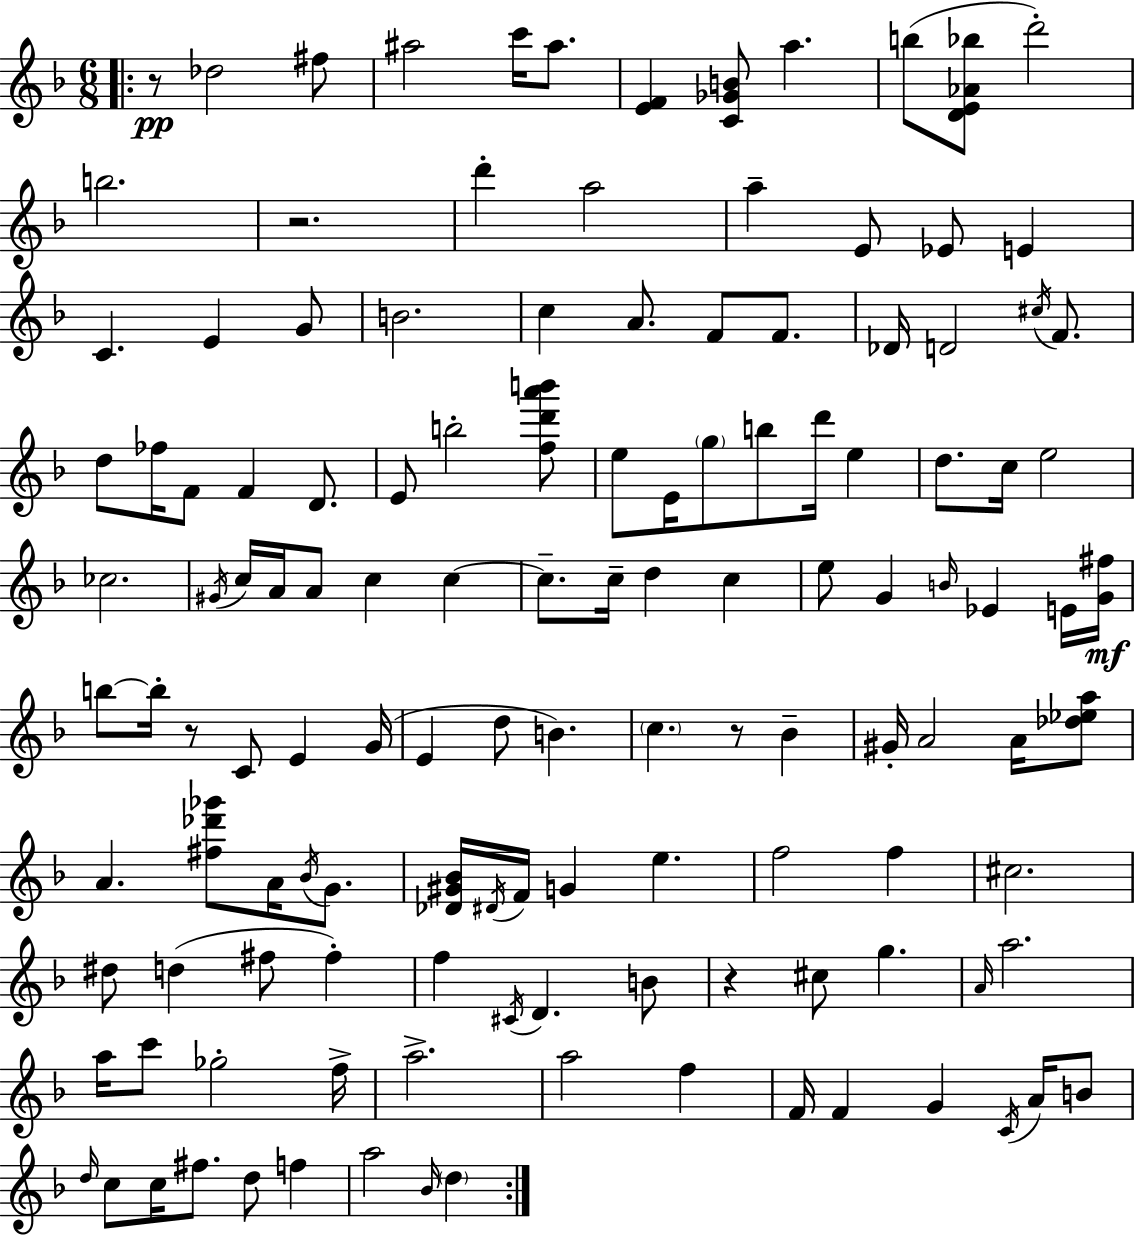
{
  \clef treble
  \numericTimeSignature
  \time 6/8
  \key f \major
  \repeat volta 2 { \bar ".|:" r8\pp des''2 fis''8 | ais''2 c'''16 ais''8. | <e' f'>4 <c' ges' b'>8 a''4. | b''8( <d' e' aes' bes''>8 d'''2-.) | \break b''2. | r2. | d'''4-. a''2 | a''4-- e'8 ees'8 e'4 | \break c'4. e'4 g'8 | b'2. | c''4 a'8. f'8 f'8. | des'16 d'2 \acciaccatura { cis''16 } f'8. | \break d''8 fes''16 f'8 f'4 d'8. | e'8 b''2-. <f'' d''' a''' b'''>8 | e''8 e'16 \parenthesize g''8 b''8 d'''16 e''4 | d''8. c''16 e''2 | \break ces''2. | \acciaccatura { gis'16 } c''16 a'16 a'8 c''4 c''4~ | c''8.-- c''16-- d''4 c''4 | e''8 g'4 \grace { b'16 } ees'4 e'16 <g' fis''>16\mf | \break b''8~ b''16-. r8 c'8 e'4 g'16( | e'4 d''8 b'4.) | \parenthesize c''4. r8 bes'4-- | gis'16-. a'2 a'16 <des'' ees'' a''>8 | \break a'4. <fis'' des''' ges'''>8 a'16 \acciaccatura { bes'16 } g'8. | <des' gis' bes'>16 \acciaccatura { dis'16 } f'16 g'4 e''4. | f''2 f''4 | cis''2. | \break dis''8 d''4( fis''8 fis''4-.) | f''4 \acciaccatura { cis'16 } d'4. b'8 | r4 cis''8 g''4. | \grace { a'16 } a''2. | \break a''16 c'''8 ges''2-. f''16-> | a''2.-> | a''2 f''4 | f'16 f'4 g'4 \acciaccatura { c'16 } a'16 b'8 | \break \grace { d''16 } c''8 c''16 fis''8. d''8 f''4 | a''2 \grace { bes'16 } \parenthesize d''4 | }
}